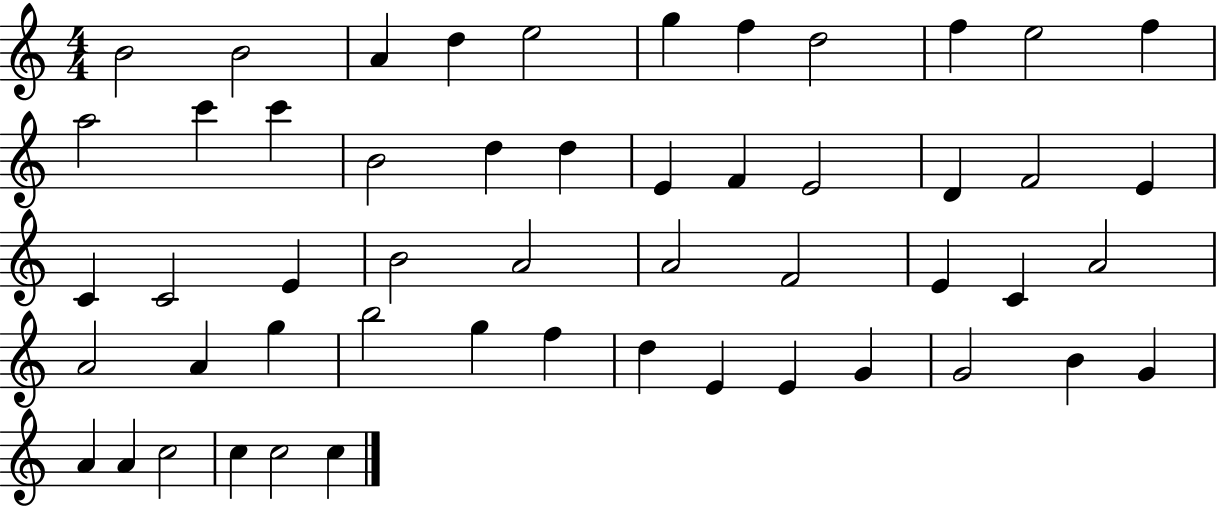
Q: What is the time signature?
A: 4/4